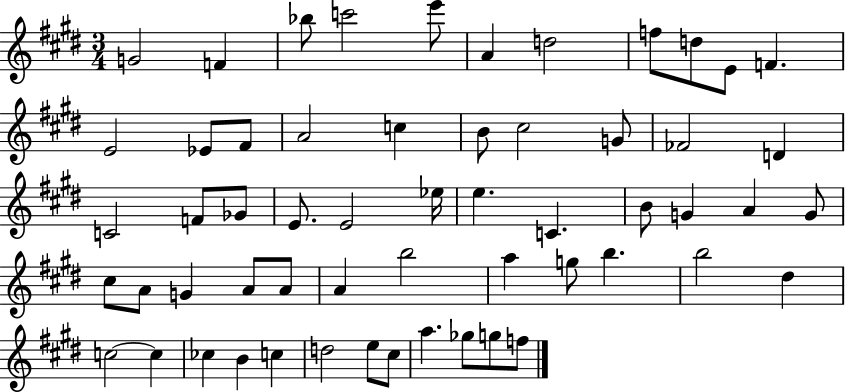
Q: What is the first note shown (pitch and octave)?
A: G4